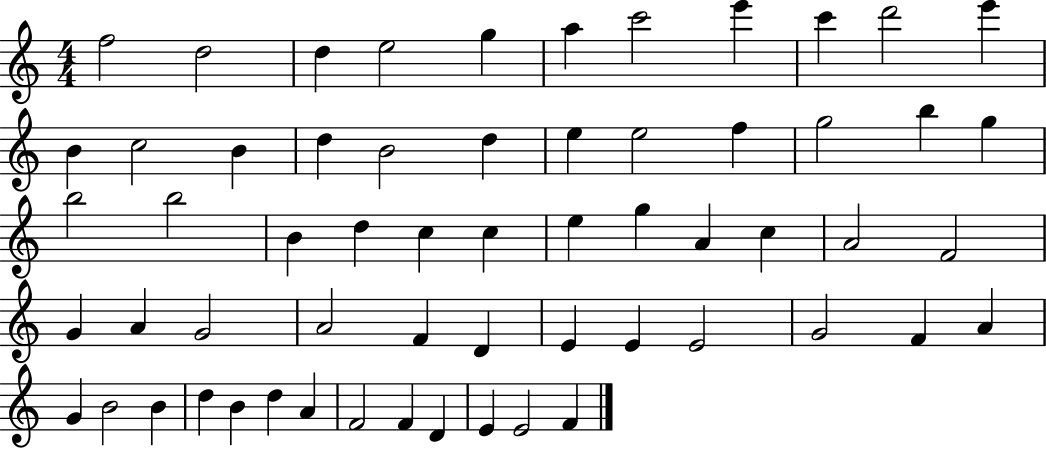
{
  \clef treble
  \numericTimeSignature
  \time 4/4
  \key c \major
  f''2 d''2 | d''4 e''2 g''4 | a''4 c'''2 e'''4 | c'''4 d'''2 e'''4 | \break b'4 c''2 b'4 | d''4 b'2 d''4 | e''4 e''2 f''4 | g''2 b''4 g''4 | \break b''2 b''2 | b'4 d''4 c''4 c''4 | e''4 g''4 a'4 c''4 | a'2 f'2 | \break g'4 a'4 g'2 | a'2 f'4 d'4 | e'4 e'4 e'2 | g'2 f'4 a'4 | \break g'4 b'2 b'4 | d''4 b'4 d''4 a'4 | f'2 f'4 d'4 | e'4 e'2 f'4 | \break \bar "|."
}